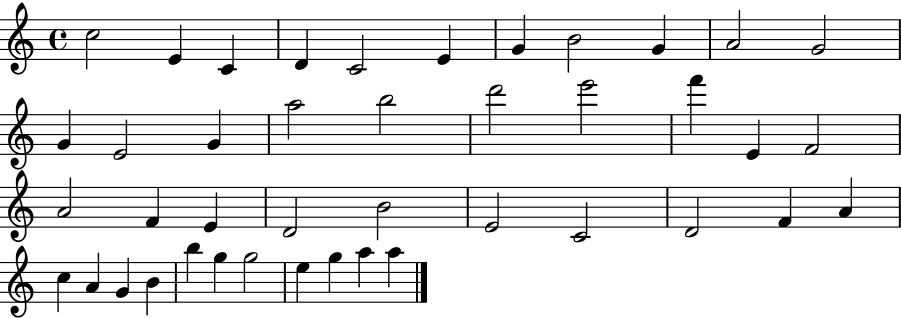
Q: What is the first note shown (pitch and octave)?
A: C5